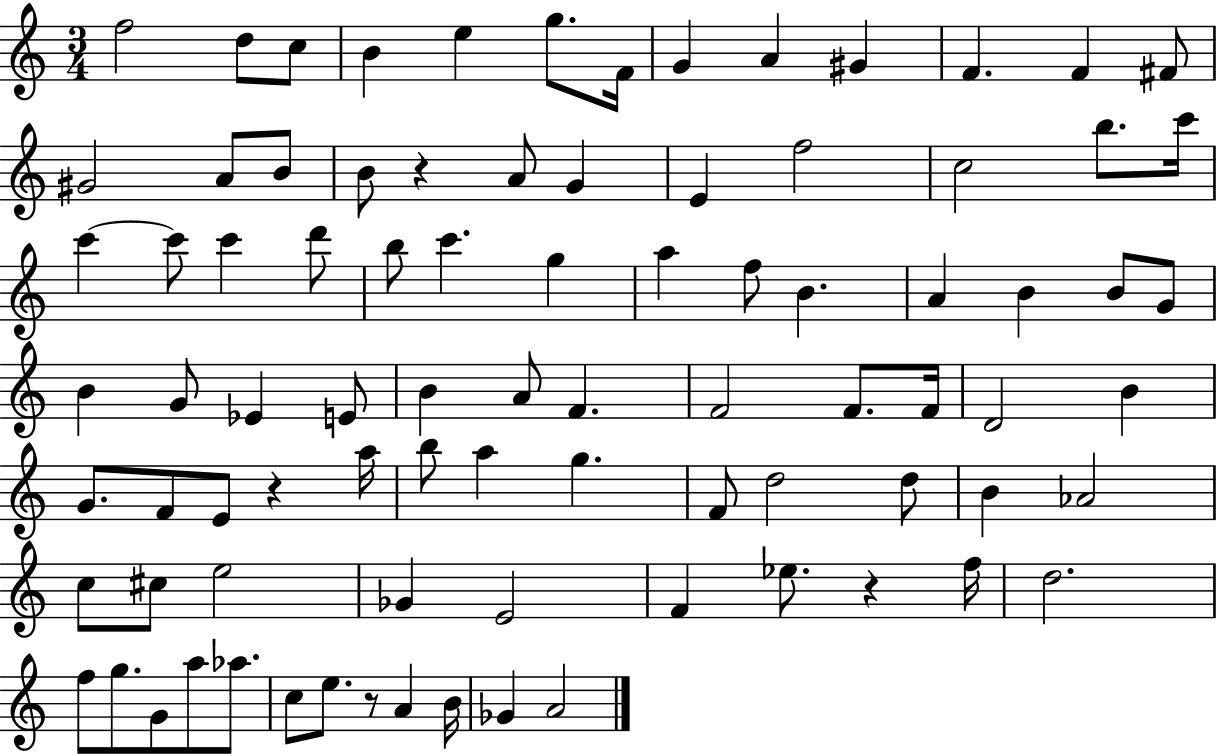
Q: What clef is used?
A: treble